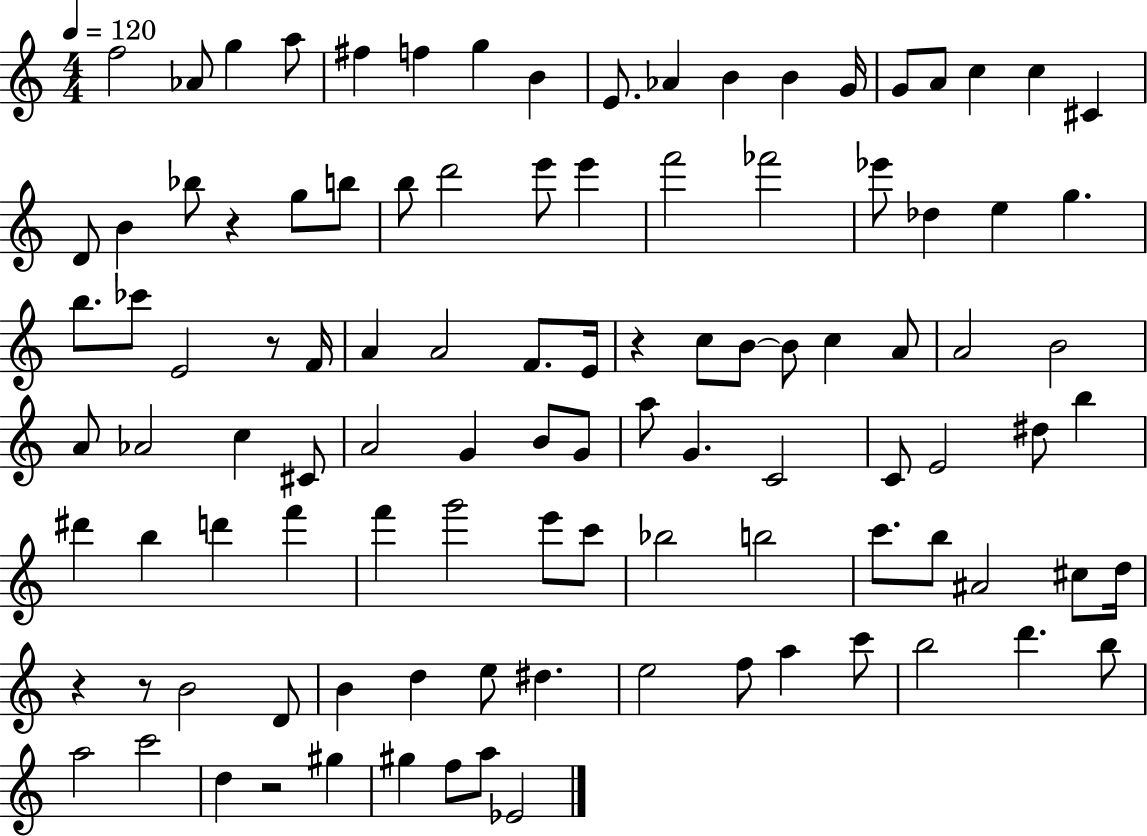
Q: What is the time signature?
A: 4/4